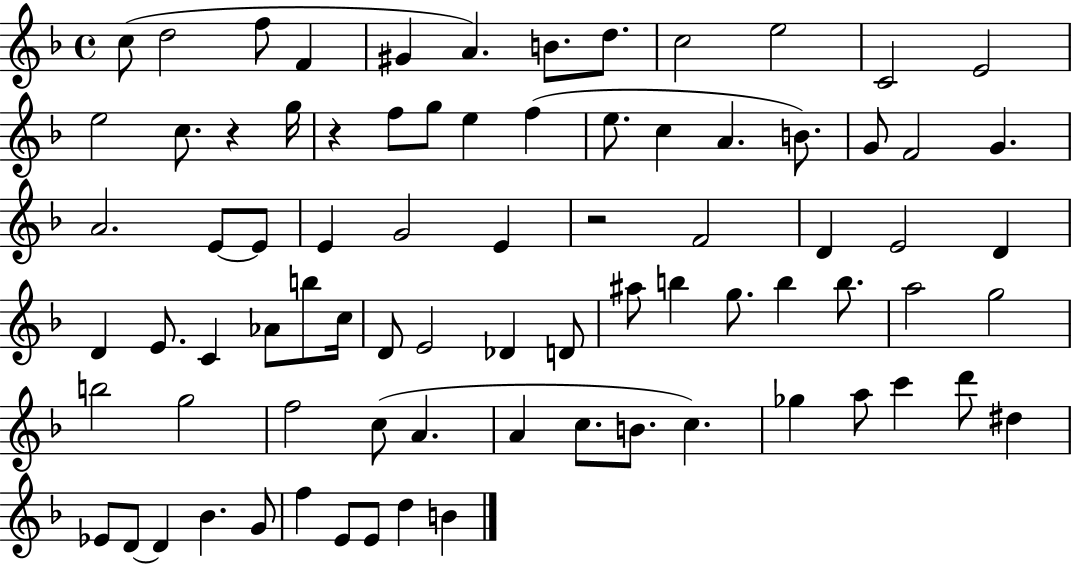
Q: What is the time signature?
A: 4/4